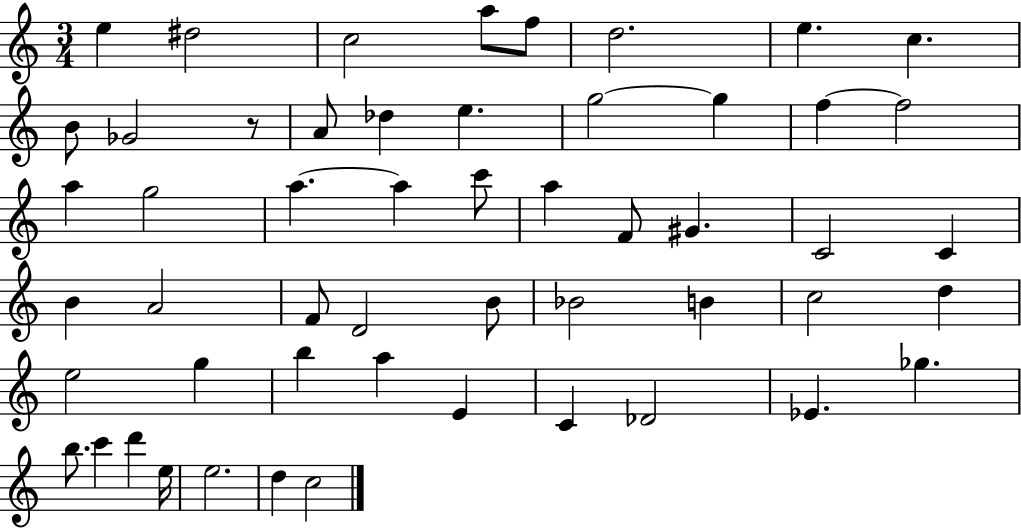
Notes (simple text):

E5/q D#5/h C5/h A5/e F5/e D5/h. E5/q. C5/q. B4/e Gb4/h R/e A4/e Db5/q E5/q. G5/h G5/q F5/q F5/h A5/q G5/h A5/q. A5/q C6/e A5/q F4/e G#4/q. C4/h C4/q B4/q A4/h F4/e D4/h B4/e Bb4/h B4/q C5/h D5/q E5/h G5/q B5/q A5/q E4/q C4/q Db4/h Eb4/q. Gb5/q. B5/e. C6/q D6/q E5/s E5/h. D5/q C5/h